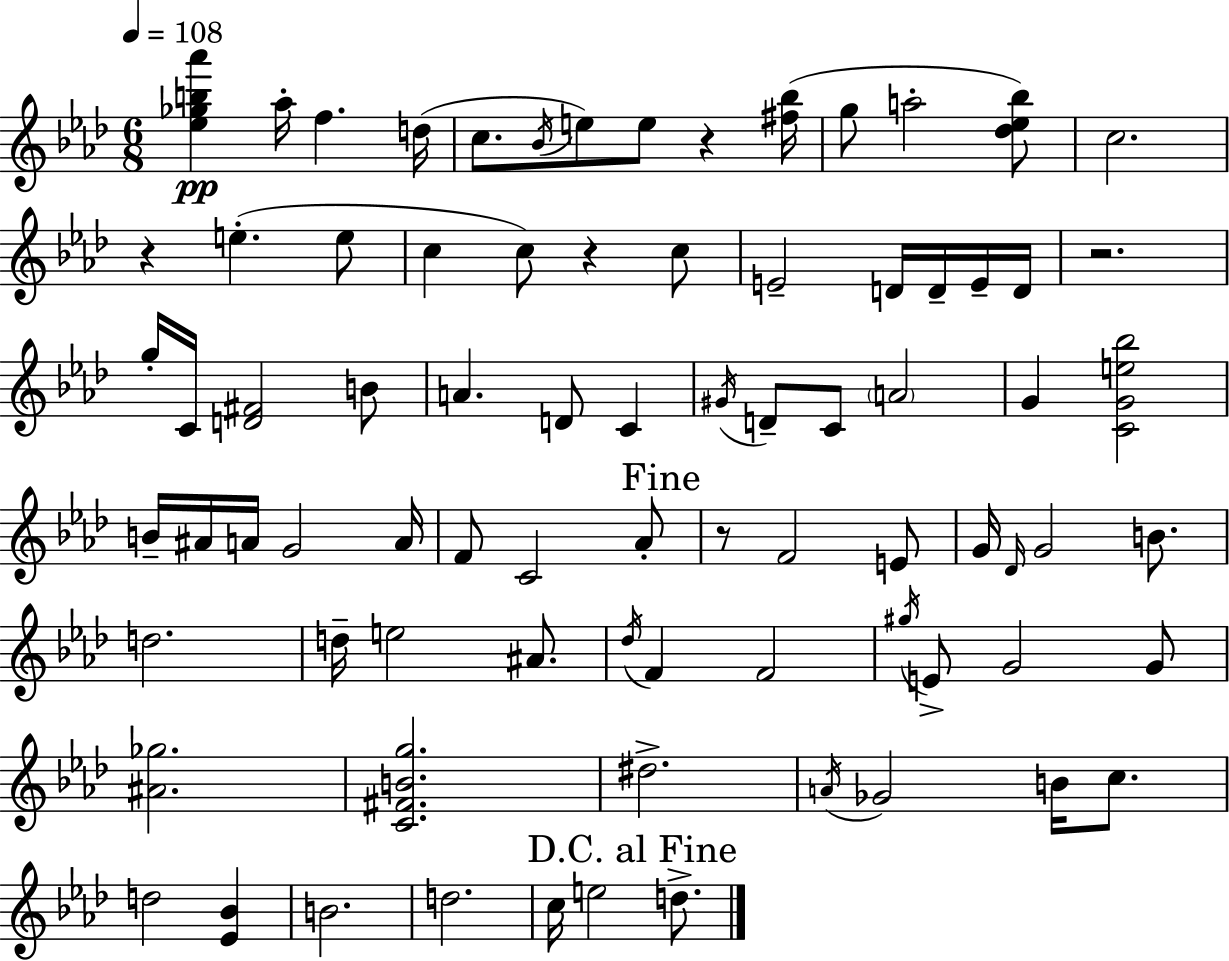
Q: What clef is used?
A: treble